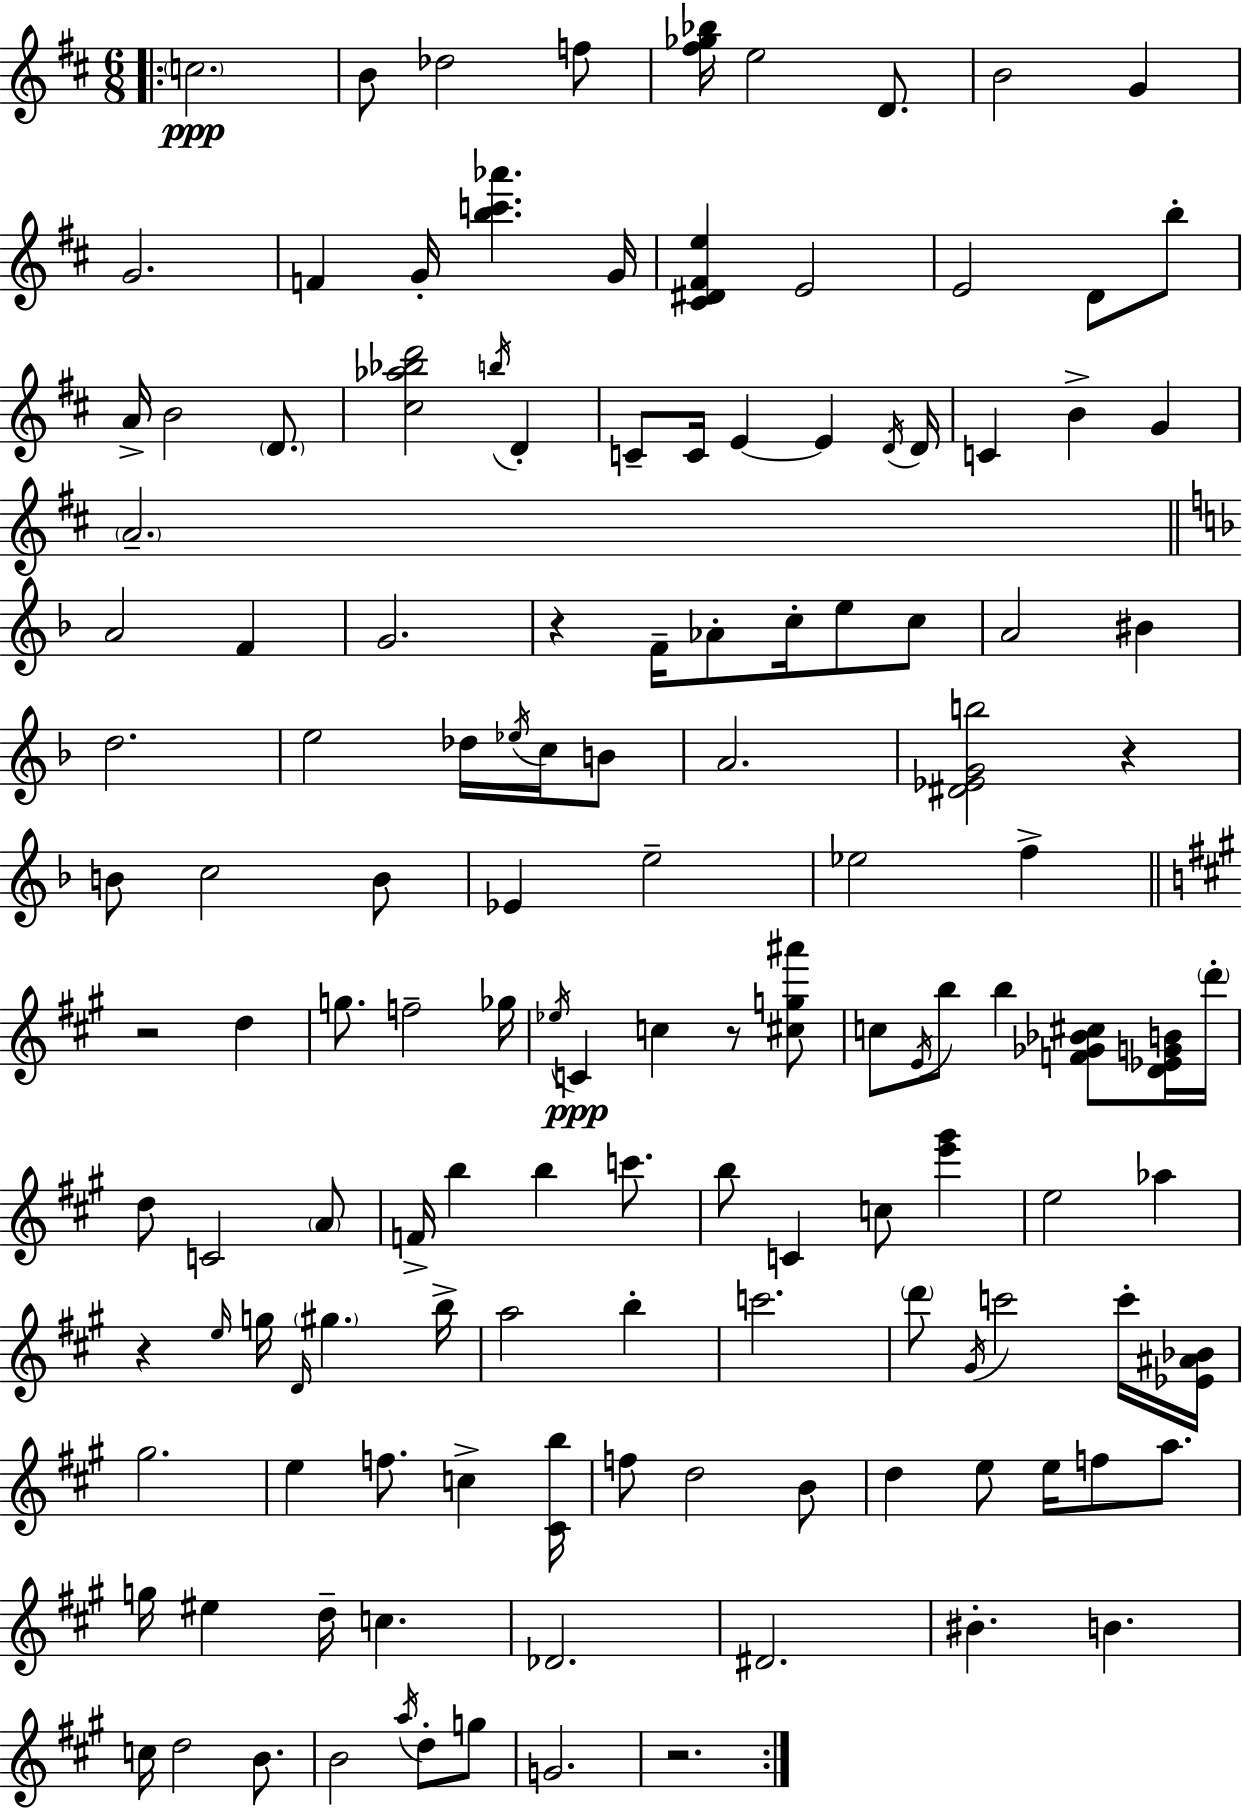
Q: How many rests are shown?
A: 6